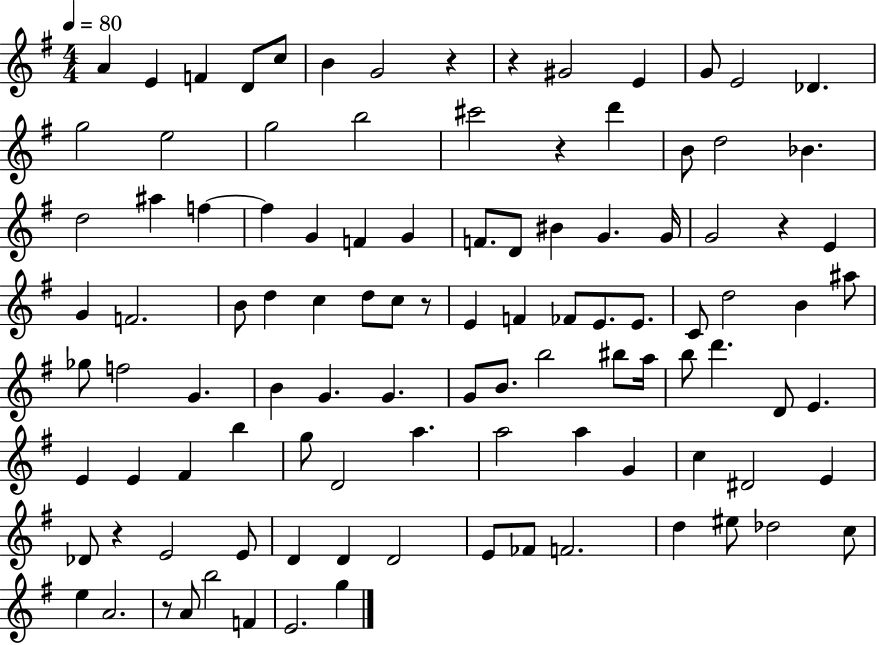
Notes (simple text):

A4/q E4/q F4/q D4/e C5/e B4/q G4/h R/q R/q G#4/h E4/q G4/e E4/h Db4/q. G5/h E5/h G5/h B5/h C#6/h R/q D6/q B4/e D5/h Bb4/q. D5/h A#5/q F5/q F5/q G4/q F4/q G4/q F4/e. D4/e B#4/q G4/q. G4/s G4/h R/q E4/q G4/q F4/h. B4/e D5/q C5/q D5/e C5/e R/e E4/q F4/q Fb4/e E4/e. E4/e. C4/e D5/h B4/q A#5/e Gb5/e F5/h G4/q. B4/q G4/q. G4/q. G4/e B4/e. B5/h B#5/e A5/s B5/e D6/q. D4/e E4/q. E4/q E4/q F#4/q B5/q G5/e D4/h A5/q. A5/h A5/q G4/q C5/q D#4/h E4/q Db4/e R/q E4/h E4/e D4/q D4/q D4/h E4/e Fb4/e F4/h. D5/q E#5/e Db5/h C5/e E5/q A4/h. R/e A4/e B5/h F4/q E4/h. G5/q